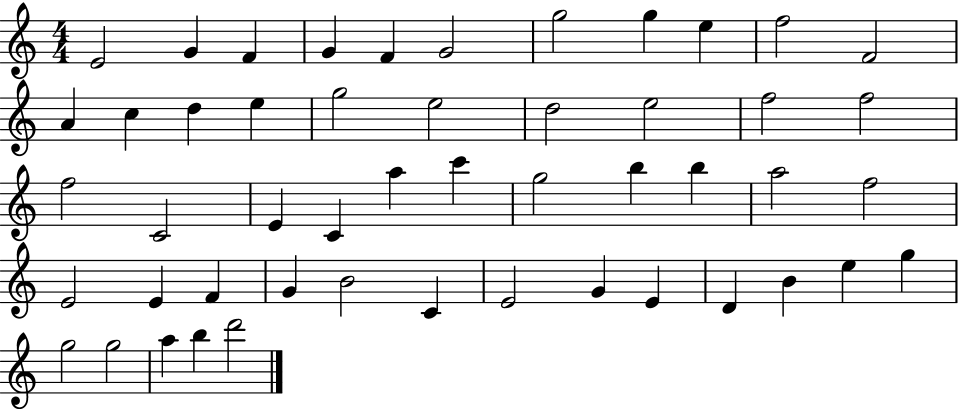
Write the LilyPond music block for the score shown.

{
  \clef treble
  \numericTimeSignature
  \time 4/4
  \key c \major
  e'2 g'4 f'4 | g'4 f'4 g'2 | g''2 g''4 e''4 | f''2 f'2 | \break a'4 c''4 d''4 e''4 | g''2 e''2 | d''2 e''2 | f''2 f''2 | \break f''2 c'2 | e'4 c'4 a''4 c'''4 | g''2 b''4 b''4 | a''2 f''2 | \break e'2 e'4 f'4 | g'4 b'2 c'4 | e'2 g'4 e'4 | d'4 b'4 e''4 g''4 | \break g''2 g''2 | a''4 b''4 d'''2 | \bar "|."
}